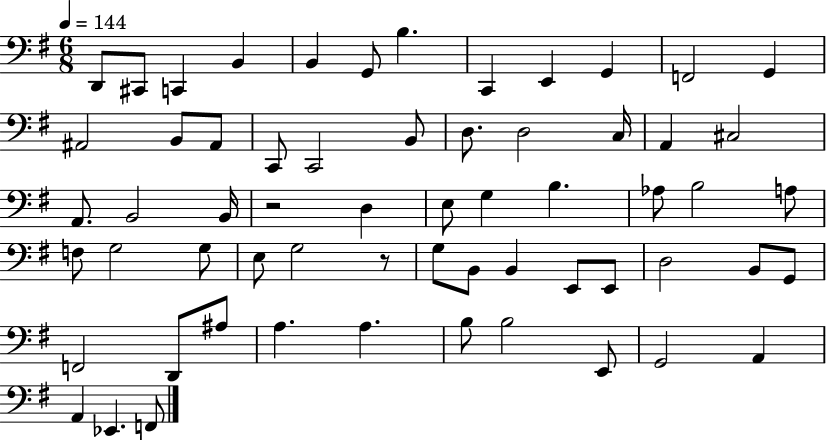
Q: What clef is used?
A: bass